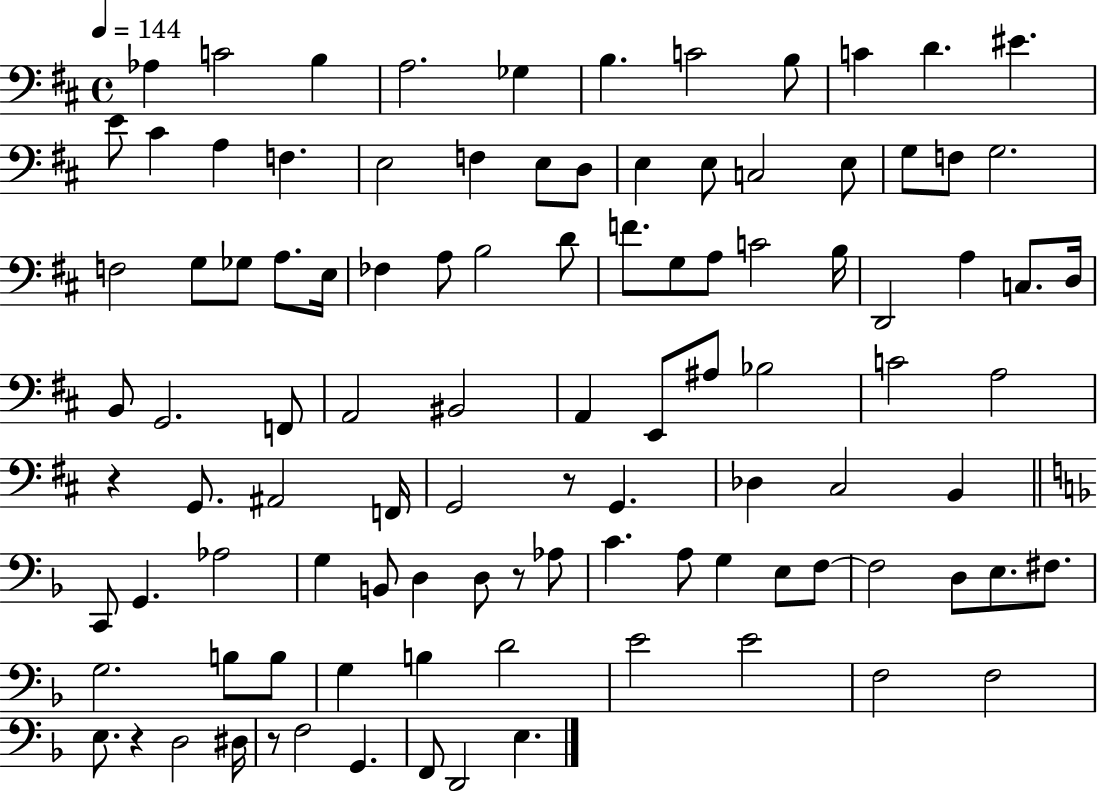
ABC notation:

X:1
T:
M:C
L:1/8
Q:1/4=144
K:D clef=bass
_A,2 =C4 B,2 | A,6 _G,2 | B,3 =C4 B, | =C2 D3 ^E3 |
E C2 A,2 =F,3 | E,4 =F,2 E, D, | E,2 E, =C,4 E, | G, =F, G,6 |
=F,4 G, _G, A,3/2 E,/2 | _F,2 A, B,4 D | =F3/2 G, A, =C4 B,/2 | D,,4 A,2 =C,3/2 D,/2 |
B,, G,,6 =F,, | A,,4 ^B,,4 | A,,2 E,, ^A, _B,4 | =C4 A,4 |
z2 G,,3/2 ^A,,4 =F,,/2 | G,,4 z G,,3 | _D,2 C,4 B,,2 ||
K:Dm clef=bass
C,, G,,3 _A,4 | G,2 =B,, D,2 D, z _A, | C3 A, G,2 E, F,- | F,4 D, E,3/2 ^F,3/2 |
G,6 =B, =B, | G,2 =B,2 D4 | E4 E4 | F,4 F,4 |
E,3/2 z2 D,4 ^D,/2 | z F,4 G,,3 | F,, D,,4 E,3 |]